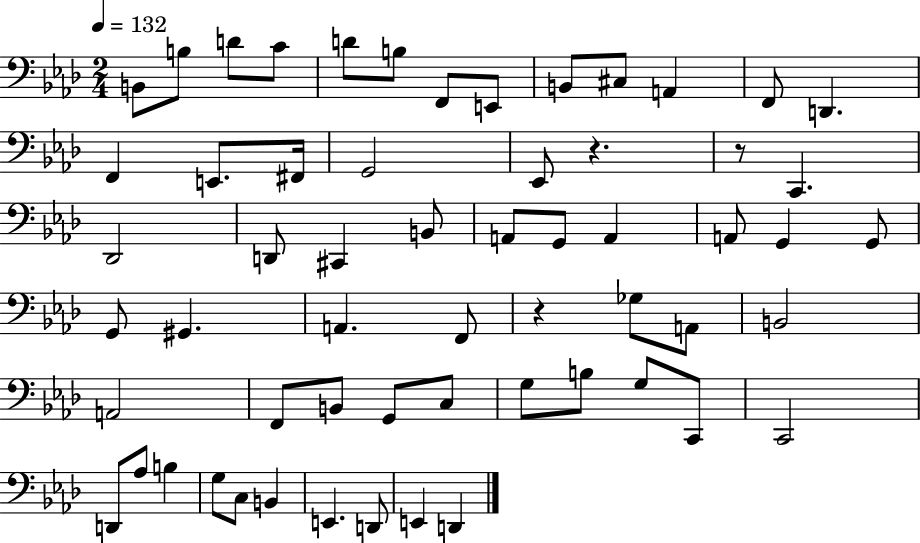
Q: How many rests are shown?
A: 3